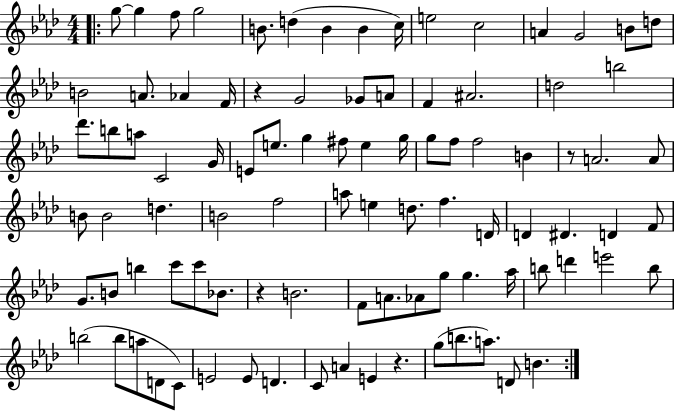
G5/e G5/q F5/e G5/h B4/e. D5/q B4/q B4/q C5/s E5/h C5/h A4/q G4/h B4/e D5/e B4/h A4/e. Ab4/q F4/s R/q G4/h Gb4/e A4/e F4/q A#4/h. D5/h B5/h Db6/e. B5/e A5/e C4/h G4/s E4/e E5/e. G5/q F#5/e E5/q G5/s G5/e F5/e F5/h B4/q R/e A4/h. A4/e B4/e B4/h D5/q. B4/h F5/h A5/e E5/q D5/e. F5/q. D4/s D4/q D#4/q. D4/q F4/e G4/e. B4/e B5/q C6/e C6/e Bb4/e. R/q B4/h. F4/e A4/e. Ab4/e G5/e G5/q. Ab5/s B5/e D6/q E6/h B5/e B5/h B5/e A5/e D4/e C4/e E4/h E4/e D4/q. C4/e A4/q E4/q R/q. G5/e B5/e. A5/e. D4/e B4/q.